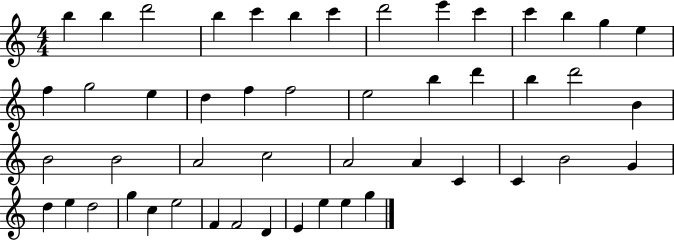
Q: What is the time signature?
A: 4/4